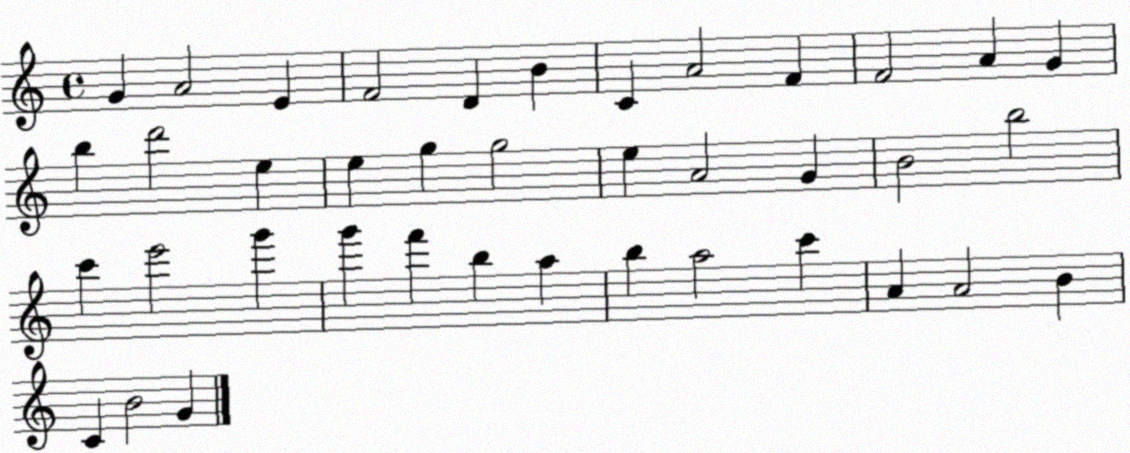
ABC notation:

X:1
T:
M:C
L:1/8
K:C
G2 A4 E2 | F4 D2 B2 | C2 A4 F2 | F4 A2 G2 |
b2 d'4 e2 | e2 g2 g4 | e2 A4 G2 | B4 b4 |
c'2 e'4 g'2 | g'2 f'2 b2 a2 | b2 a4 c'2 | A2 A4 B2 |
C2 B4 G2 |]